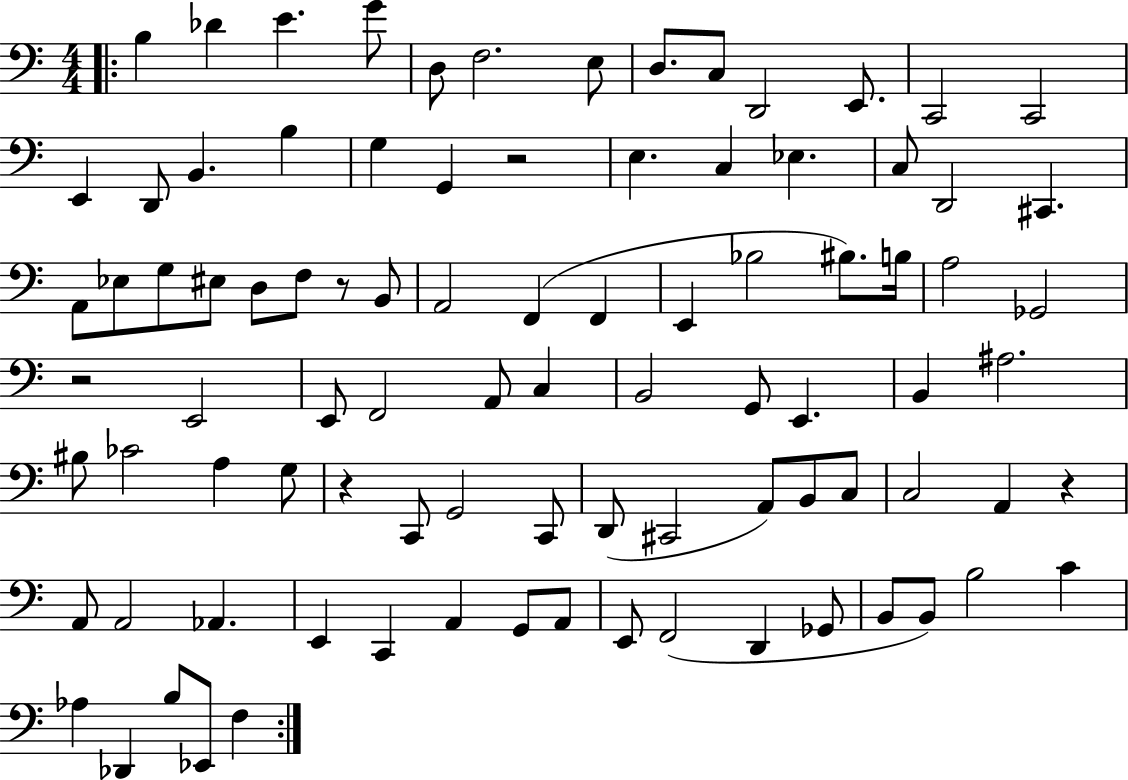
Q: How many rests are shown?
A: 5